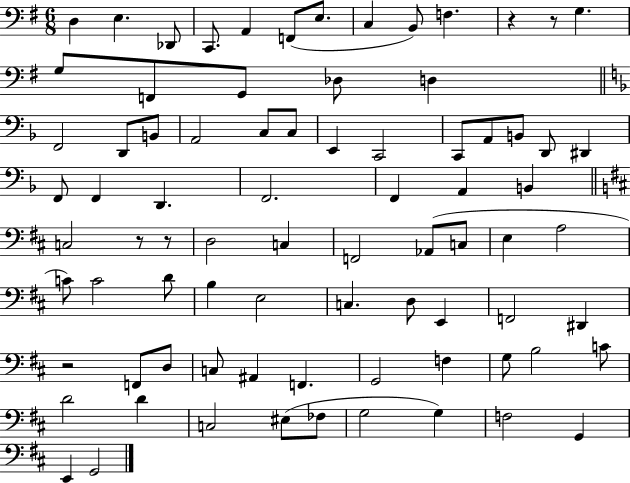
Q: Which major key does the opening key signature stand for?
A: G major